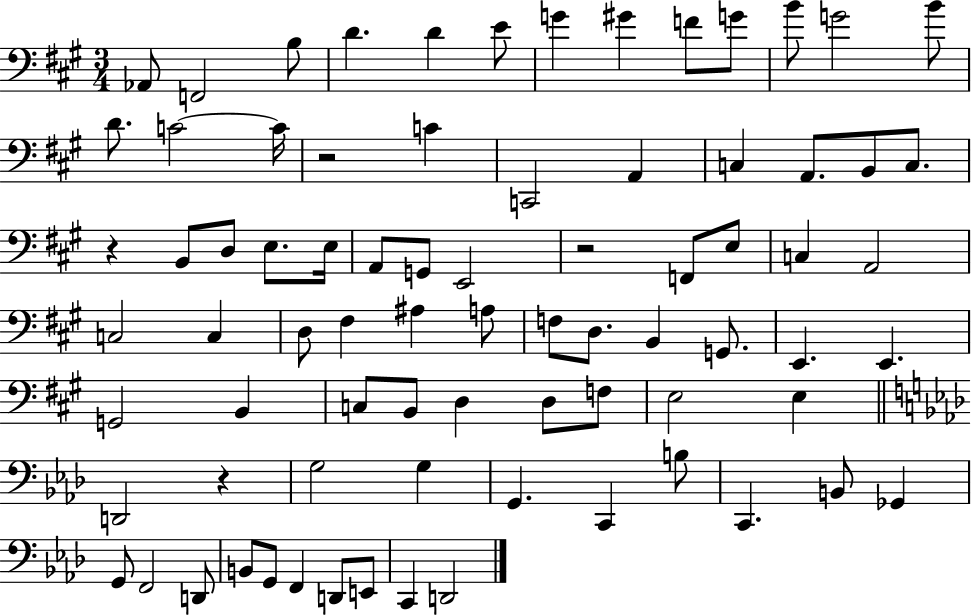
Ab2/e F2/h B3/e D4/q. D4/q E4/e G4/q G#4/q F4/e G4/e B4/e G4/h B4/e D4/e. C4/h C4/s R/h C4/q C2/h A2/q C3/q A2/e. B2/e C3/e. R/q B2/e D3/e E3/e. E3/s A2/e G2/e E2/h R/h F2/e E3/e C3/q A2/h C3/h C3/q D3/e F#3/q A#3/q A3/e F3/e D3/e. B2/q G2/e. E2/q. E2/q. G2/h B2/q C3/e B2/e D3/q D3/e F3/e E3/h E3/q D2/h R/q G3/h G3/q G2/q. C2/q B3/e C2/q. B2/e Gb2/q G2/e F2/h D2/e B2/e G2/e F2/q D2/e E2/e C2/q D2/h